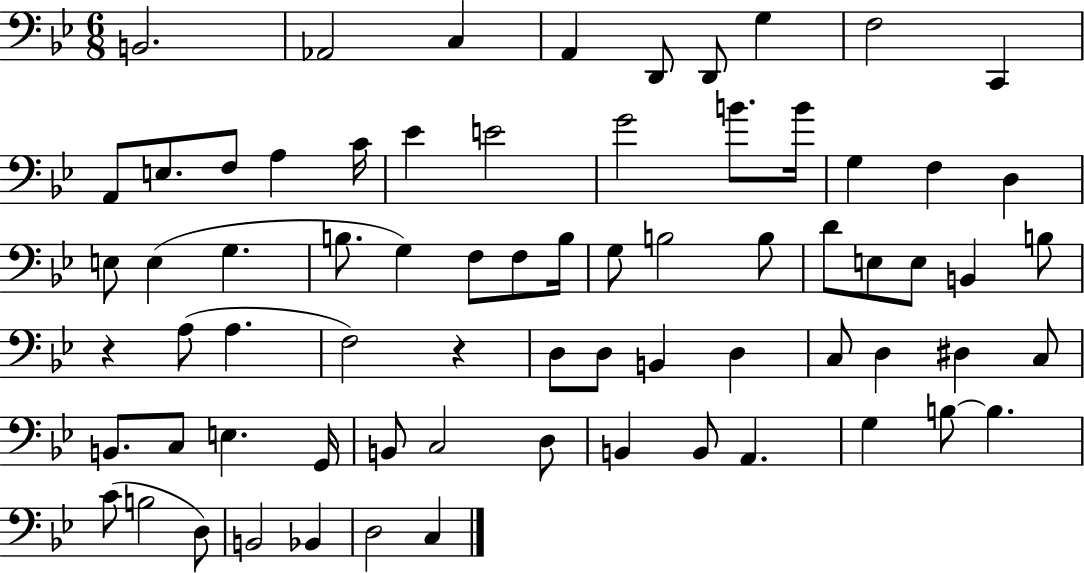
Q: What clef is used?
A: bass